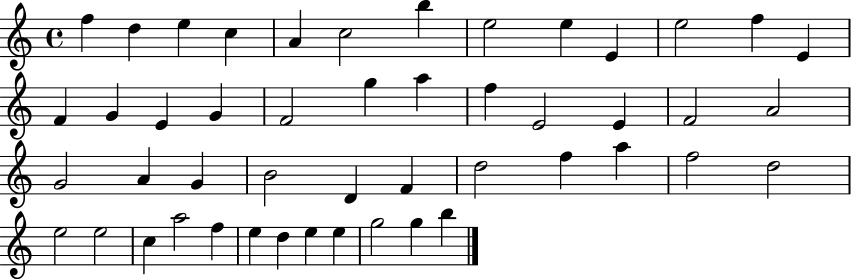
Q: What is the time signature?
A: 4/4